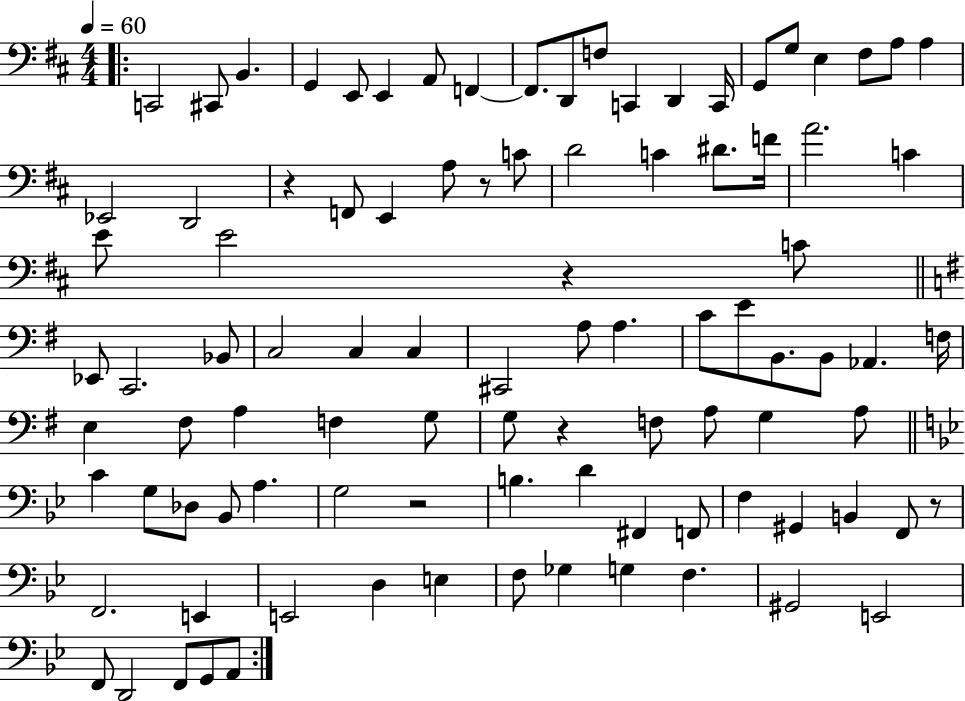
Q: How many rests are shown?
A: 6